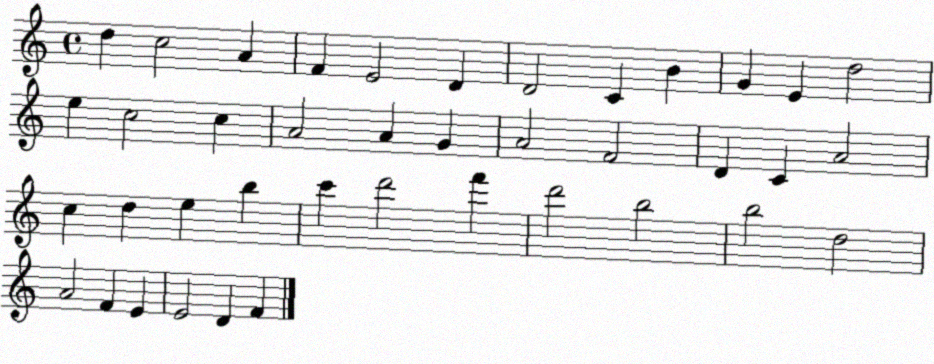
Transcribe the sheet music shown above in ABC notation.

X:1
T:
M:C
L:1/8
K:C
d2 c4 A2 | F2 E4 D2 | D4 C2 B2 | G2 E2 d4 |
e2 c4 c2 | A4 A2 G2 | A4 F4 | D2 C2 A4 |
c2 d2 e2 b2 | c'2 d'4 f'2 | d'4 b4 | b4 d4 |
A4 F2 E2 | E4 D2 F2 |]